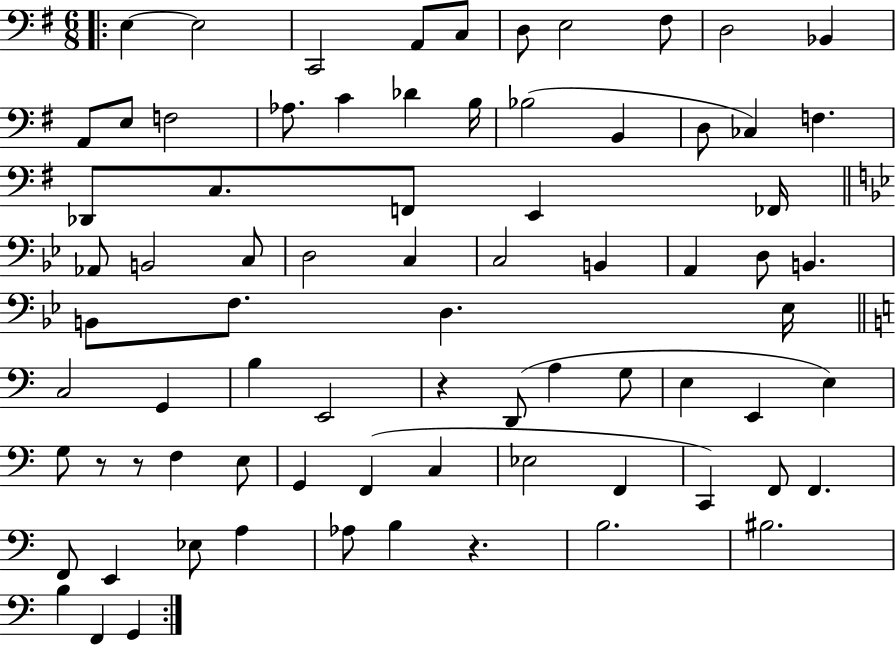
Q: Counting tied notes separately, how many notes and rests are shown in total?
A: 77